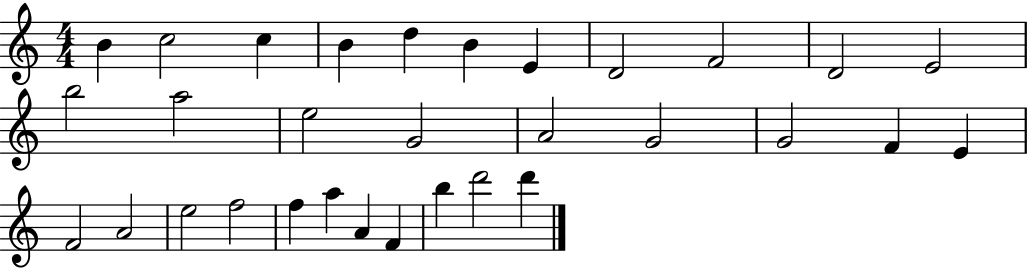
{
  \clef treble
  \numericTimeSignature
  \time 4/4
  \key c \major
  b'4 c''2 c''4 | b'4 d''4 b'4 e'4 | d'2 f'2 | d'2 e'2 | \break b''2 a''2 | e''2 g'2 | a'2 g'2 | g'2 f'4 e'4 | \break f'2 a'2 | e''2 f''2 | f''4 a''4 a'4 f'4 | b''4 d'''2 d'''4 | \break \bar "|."
}